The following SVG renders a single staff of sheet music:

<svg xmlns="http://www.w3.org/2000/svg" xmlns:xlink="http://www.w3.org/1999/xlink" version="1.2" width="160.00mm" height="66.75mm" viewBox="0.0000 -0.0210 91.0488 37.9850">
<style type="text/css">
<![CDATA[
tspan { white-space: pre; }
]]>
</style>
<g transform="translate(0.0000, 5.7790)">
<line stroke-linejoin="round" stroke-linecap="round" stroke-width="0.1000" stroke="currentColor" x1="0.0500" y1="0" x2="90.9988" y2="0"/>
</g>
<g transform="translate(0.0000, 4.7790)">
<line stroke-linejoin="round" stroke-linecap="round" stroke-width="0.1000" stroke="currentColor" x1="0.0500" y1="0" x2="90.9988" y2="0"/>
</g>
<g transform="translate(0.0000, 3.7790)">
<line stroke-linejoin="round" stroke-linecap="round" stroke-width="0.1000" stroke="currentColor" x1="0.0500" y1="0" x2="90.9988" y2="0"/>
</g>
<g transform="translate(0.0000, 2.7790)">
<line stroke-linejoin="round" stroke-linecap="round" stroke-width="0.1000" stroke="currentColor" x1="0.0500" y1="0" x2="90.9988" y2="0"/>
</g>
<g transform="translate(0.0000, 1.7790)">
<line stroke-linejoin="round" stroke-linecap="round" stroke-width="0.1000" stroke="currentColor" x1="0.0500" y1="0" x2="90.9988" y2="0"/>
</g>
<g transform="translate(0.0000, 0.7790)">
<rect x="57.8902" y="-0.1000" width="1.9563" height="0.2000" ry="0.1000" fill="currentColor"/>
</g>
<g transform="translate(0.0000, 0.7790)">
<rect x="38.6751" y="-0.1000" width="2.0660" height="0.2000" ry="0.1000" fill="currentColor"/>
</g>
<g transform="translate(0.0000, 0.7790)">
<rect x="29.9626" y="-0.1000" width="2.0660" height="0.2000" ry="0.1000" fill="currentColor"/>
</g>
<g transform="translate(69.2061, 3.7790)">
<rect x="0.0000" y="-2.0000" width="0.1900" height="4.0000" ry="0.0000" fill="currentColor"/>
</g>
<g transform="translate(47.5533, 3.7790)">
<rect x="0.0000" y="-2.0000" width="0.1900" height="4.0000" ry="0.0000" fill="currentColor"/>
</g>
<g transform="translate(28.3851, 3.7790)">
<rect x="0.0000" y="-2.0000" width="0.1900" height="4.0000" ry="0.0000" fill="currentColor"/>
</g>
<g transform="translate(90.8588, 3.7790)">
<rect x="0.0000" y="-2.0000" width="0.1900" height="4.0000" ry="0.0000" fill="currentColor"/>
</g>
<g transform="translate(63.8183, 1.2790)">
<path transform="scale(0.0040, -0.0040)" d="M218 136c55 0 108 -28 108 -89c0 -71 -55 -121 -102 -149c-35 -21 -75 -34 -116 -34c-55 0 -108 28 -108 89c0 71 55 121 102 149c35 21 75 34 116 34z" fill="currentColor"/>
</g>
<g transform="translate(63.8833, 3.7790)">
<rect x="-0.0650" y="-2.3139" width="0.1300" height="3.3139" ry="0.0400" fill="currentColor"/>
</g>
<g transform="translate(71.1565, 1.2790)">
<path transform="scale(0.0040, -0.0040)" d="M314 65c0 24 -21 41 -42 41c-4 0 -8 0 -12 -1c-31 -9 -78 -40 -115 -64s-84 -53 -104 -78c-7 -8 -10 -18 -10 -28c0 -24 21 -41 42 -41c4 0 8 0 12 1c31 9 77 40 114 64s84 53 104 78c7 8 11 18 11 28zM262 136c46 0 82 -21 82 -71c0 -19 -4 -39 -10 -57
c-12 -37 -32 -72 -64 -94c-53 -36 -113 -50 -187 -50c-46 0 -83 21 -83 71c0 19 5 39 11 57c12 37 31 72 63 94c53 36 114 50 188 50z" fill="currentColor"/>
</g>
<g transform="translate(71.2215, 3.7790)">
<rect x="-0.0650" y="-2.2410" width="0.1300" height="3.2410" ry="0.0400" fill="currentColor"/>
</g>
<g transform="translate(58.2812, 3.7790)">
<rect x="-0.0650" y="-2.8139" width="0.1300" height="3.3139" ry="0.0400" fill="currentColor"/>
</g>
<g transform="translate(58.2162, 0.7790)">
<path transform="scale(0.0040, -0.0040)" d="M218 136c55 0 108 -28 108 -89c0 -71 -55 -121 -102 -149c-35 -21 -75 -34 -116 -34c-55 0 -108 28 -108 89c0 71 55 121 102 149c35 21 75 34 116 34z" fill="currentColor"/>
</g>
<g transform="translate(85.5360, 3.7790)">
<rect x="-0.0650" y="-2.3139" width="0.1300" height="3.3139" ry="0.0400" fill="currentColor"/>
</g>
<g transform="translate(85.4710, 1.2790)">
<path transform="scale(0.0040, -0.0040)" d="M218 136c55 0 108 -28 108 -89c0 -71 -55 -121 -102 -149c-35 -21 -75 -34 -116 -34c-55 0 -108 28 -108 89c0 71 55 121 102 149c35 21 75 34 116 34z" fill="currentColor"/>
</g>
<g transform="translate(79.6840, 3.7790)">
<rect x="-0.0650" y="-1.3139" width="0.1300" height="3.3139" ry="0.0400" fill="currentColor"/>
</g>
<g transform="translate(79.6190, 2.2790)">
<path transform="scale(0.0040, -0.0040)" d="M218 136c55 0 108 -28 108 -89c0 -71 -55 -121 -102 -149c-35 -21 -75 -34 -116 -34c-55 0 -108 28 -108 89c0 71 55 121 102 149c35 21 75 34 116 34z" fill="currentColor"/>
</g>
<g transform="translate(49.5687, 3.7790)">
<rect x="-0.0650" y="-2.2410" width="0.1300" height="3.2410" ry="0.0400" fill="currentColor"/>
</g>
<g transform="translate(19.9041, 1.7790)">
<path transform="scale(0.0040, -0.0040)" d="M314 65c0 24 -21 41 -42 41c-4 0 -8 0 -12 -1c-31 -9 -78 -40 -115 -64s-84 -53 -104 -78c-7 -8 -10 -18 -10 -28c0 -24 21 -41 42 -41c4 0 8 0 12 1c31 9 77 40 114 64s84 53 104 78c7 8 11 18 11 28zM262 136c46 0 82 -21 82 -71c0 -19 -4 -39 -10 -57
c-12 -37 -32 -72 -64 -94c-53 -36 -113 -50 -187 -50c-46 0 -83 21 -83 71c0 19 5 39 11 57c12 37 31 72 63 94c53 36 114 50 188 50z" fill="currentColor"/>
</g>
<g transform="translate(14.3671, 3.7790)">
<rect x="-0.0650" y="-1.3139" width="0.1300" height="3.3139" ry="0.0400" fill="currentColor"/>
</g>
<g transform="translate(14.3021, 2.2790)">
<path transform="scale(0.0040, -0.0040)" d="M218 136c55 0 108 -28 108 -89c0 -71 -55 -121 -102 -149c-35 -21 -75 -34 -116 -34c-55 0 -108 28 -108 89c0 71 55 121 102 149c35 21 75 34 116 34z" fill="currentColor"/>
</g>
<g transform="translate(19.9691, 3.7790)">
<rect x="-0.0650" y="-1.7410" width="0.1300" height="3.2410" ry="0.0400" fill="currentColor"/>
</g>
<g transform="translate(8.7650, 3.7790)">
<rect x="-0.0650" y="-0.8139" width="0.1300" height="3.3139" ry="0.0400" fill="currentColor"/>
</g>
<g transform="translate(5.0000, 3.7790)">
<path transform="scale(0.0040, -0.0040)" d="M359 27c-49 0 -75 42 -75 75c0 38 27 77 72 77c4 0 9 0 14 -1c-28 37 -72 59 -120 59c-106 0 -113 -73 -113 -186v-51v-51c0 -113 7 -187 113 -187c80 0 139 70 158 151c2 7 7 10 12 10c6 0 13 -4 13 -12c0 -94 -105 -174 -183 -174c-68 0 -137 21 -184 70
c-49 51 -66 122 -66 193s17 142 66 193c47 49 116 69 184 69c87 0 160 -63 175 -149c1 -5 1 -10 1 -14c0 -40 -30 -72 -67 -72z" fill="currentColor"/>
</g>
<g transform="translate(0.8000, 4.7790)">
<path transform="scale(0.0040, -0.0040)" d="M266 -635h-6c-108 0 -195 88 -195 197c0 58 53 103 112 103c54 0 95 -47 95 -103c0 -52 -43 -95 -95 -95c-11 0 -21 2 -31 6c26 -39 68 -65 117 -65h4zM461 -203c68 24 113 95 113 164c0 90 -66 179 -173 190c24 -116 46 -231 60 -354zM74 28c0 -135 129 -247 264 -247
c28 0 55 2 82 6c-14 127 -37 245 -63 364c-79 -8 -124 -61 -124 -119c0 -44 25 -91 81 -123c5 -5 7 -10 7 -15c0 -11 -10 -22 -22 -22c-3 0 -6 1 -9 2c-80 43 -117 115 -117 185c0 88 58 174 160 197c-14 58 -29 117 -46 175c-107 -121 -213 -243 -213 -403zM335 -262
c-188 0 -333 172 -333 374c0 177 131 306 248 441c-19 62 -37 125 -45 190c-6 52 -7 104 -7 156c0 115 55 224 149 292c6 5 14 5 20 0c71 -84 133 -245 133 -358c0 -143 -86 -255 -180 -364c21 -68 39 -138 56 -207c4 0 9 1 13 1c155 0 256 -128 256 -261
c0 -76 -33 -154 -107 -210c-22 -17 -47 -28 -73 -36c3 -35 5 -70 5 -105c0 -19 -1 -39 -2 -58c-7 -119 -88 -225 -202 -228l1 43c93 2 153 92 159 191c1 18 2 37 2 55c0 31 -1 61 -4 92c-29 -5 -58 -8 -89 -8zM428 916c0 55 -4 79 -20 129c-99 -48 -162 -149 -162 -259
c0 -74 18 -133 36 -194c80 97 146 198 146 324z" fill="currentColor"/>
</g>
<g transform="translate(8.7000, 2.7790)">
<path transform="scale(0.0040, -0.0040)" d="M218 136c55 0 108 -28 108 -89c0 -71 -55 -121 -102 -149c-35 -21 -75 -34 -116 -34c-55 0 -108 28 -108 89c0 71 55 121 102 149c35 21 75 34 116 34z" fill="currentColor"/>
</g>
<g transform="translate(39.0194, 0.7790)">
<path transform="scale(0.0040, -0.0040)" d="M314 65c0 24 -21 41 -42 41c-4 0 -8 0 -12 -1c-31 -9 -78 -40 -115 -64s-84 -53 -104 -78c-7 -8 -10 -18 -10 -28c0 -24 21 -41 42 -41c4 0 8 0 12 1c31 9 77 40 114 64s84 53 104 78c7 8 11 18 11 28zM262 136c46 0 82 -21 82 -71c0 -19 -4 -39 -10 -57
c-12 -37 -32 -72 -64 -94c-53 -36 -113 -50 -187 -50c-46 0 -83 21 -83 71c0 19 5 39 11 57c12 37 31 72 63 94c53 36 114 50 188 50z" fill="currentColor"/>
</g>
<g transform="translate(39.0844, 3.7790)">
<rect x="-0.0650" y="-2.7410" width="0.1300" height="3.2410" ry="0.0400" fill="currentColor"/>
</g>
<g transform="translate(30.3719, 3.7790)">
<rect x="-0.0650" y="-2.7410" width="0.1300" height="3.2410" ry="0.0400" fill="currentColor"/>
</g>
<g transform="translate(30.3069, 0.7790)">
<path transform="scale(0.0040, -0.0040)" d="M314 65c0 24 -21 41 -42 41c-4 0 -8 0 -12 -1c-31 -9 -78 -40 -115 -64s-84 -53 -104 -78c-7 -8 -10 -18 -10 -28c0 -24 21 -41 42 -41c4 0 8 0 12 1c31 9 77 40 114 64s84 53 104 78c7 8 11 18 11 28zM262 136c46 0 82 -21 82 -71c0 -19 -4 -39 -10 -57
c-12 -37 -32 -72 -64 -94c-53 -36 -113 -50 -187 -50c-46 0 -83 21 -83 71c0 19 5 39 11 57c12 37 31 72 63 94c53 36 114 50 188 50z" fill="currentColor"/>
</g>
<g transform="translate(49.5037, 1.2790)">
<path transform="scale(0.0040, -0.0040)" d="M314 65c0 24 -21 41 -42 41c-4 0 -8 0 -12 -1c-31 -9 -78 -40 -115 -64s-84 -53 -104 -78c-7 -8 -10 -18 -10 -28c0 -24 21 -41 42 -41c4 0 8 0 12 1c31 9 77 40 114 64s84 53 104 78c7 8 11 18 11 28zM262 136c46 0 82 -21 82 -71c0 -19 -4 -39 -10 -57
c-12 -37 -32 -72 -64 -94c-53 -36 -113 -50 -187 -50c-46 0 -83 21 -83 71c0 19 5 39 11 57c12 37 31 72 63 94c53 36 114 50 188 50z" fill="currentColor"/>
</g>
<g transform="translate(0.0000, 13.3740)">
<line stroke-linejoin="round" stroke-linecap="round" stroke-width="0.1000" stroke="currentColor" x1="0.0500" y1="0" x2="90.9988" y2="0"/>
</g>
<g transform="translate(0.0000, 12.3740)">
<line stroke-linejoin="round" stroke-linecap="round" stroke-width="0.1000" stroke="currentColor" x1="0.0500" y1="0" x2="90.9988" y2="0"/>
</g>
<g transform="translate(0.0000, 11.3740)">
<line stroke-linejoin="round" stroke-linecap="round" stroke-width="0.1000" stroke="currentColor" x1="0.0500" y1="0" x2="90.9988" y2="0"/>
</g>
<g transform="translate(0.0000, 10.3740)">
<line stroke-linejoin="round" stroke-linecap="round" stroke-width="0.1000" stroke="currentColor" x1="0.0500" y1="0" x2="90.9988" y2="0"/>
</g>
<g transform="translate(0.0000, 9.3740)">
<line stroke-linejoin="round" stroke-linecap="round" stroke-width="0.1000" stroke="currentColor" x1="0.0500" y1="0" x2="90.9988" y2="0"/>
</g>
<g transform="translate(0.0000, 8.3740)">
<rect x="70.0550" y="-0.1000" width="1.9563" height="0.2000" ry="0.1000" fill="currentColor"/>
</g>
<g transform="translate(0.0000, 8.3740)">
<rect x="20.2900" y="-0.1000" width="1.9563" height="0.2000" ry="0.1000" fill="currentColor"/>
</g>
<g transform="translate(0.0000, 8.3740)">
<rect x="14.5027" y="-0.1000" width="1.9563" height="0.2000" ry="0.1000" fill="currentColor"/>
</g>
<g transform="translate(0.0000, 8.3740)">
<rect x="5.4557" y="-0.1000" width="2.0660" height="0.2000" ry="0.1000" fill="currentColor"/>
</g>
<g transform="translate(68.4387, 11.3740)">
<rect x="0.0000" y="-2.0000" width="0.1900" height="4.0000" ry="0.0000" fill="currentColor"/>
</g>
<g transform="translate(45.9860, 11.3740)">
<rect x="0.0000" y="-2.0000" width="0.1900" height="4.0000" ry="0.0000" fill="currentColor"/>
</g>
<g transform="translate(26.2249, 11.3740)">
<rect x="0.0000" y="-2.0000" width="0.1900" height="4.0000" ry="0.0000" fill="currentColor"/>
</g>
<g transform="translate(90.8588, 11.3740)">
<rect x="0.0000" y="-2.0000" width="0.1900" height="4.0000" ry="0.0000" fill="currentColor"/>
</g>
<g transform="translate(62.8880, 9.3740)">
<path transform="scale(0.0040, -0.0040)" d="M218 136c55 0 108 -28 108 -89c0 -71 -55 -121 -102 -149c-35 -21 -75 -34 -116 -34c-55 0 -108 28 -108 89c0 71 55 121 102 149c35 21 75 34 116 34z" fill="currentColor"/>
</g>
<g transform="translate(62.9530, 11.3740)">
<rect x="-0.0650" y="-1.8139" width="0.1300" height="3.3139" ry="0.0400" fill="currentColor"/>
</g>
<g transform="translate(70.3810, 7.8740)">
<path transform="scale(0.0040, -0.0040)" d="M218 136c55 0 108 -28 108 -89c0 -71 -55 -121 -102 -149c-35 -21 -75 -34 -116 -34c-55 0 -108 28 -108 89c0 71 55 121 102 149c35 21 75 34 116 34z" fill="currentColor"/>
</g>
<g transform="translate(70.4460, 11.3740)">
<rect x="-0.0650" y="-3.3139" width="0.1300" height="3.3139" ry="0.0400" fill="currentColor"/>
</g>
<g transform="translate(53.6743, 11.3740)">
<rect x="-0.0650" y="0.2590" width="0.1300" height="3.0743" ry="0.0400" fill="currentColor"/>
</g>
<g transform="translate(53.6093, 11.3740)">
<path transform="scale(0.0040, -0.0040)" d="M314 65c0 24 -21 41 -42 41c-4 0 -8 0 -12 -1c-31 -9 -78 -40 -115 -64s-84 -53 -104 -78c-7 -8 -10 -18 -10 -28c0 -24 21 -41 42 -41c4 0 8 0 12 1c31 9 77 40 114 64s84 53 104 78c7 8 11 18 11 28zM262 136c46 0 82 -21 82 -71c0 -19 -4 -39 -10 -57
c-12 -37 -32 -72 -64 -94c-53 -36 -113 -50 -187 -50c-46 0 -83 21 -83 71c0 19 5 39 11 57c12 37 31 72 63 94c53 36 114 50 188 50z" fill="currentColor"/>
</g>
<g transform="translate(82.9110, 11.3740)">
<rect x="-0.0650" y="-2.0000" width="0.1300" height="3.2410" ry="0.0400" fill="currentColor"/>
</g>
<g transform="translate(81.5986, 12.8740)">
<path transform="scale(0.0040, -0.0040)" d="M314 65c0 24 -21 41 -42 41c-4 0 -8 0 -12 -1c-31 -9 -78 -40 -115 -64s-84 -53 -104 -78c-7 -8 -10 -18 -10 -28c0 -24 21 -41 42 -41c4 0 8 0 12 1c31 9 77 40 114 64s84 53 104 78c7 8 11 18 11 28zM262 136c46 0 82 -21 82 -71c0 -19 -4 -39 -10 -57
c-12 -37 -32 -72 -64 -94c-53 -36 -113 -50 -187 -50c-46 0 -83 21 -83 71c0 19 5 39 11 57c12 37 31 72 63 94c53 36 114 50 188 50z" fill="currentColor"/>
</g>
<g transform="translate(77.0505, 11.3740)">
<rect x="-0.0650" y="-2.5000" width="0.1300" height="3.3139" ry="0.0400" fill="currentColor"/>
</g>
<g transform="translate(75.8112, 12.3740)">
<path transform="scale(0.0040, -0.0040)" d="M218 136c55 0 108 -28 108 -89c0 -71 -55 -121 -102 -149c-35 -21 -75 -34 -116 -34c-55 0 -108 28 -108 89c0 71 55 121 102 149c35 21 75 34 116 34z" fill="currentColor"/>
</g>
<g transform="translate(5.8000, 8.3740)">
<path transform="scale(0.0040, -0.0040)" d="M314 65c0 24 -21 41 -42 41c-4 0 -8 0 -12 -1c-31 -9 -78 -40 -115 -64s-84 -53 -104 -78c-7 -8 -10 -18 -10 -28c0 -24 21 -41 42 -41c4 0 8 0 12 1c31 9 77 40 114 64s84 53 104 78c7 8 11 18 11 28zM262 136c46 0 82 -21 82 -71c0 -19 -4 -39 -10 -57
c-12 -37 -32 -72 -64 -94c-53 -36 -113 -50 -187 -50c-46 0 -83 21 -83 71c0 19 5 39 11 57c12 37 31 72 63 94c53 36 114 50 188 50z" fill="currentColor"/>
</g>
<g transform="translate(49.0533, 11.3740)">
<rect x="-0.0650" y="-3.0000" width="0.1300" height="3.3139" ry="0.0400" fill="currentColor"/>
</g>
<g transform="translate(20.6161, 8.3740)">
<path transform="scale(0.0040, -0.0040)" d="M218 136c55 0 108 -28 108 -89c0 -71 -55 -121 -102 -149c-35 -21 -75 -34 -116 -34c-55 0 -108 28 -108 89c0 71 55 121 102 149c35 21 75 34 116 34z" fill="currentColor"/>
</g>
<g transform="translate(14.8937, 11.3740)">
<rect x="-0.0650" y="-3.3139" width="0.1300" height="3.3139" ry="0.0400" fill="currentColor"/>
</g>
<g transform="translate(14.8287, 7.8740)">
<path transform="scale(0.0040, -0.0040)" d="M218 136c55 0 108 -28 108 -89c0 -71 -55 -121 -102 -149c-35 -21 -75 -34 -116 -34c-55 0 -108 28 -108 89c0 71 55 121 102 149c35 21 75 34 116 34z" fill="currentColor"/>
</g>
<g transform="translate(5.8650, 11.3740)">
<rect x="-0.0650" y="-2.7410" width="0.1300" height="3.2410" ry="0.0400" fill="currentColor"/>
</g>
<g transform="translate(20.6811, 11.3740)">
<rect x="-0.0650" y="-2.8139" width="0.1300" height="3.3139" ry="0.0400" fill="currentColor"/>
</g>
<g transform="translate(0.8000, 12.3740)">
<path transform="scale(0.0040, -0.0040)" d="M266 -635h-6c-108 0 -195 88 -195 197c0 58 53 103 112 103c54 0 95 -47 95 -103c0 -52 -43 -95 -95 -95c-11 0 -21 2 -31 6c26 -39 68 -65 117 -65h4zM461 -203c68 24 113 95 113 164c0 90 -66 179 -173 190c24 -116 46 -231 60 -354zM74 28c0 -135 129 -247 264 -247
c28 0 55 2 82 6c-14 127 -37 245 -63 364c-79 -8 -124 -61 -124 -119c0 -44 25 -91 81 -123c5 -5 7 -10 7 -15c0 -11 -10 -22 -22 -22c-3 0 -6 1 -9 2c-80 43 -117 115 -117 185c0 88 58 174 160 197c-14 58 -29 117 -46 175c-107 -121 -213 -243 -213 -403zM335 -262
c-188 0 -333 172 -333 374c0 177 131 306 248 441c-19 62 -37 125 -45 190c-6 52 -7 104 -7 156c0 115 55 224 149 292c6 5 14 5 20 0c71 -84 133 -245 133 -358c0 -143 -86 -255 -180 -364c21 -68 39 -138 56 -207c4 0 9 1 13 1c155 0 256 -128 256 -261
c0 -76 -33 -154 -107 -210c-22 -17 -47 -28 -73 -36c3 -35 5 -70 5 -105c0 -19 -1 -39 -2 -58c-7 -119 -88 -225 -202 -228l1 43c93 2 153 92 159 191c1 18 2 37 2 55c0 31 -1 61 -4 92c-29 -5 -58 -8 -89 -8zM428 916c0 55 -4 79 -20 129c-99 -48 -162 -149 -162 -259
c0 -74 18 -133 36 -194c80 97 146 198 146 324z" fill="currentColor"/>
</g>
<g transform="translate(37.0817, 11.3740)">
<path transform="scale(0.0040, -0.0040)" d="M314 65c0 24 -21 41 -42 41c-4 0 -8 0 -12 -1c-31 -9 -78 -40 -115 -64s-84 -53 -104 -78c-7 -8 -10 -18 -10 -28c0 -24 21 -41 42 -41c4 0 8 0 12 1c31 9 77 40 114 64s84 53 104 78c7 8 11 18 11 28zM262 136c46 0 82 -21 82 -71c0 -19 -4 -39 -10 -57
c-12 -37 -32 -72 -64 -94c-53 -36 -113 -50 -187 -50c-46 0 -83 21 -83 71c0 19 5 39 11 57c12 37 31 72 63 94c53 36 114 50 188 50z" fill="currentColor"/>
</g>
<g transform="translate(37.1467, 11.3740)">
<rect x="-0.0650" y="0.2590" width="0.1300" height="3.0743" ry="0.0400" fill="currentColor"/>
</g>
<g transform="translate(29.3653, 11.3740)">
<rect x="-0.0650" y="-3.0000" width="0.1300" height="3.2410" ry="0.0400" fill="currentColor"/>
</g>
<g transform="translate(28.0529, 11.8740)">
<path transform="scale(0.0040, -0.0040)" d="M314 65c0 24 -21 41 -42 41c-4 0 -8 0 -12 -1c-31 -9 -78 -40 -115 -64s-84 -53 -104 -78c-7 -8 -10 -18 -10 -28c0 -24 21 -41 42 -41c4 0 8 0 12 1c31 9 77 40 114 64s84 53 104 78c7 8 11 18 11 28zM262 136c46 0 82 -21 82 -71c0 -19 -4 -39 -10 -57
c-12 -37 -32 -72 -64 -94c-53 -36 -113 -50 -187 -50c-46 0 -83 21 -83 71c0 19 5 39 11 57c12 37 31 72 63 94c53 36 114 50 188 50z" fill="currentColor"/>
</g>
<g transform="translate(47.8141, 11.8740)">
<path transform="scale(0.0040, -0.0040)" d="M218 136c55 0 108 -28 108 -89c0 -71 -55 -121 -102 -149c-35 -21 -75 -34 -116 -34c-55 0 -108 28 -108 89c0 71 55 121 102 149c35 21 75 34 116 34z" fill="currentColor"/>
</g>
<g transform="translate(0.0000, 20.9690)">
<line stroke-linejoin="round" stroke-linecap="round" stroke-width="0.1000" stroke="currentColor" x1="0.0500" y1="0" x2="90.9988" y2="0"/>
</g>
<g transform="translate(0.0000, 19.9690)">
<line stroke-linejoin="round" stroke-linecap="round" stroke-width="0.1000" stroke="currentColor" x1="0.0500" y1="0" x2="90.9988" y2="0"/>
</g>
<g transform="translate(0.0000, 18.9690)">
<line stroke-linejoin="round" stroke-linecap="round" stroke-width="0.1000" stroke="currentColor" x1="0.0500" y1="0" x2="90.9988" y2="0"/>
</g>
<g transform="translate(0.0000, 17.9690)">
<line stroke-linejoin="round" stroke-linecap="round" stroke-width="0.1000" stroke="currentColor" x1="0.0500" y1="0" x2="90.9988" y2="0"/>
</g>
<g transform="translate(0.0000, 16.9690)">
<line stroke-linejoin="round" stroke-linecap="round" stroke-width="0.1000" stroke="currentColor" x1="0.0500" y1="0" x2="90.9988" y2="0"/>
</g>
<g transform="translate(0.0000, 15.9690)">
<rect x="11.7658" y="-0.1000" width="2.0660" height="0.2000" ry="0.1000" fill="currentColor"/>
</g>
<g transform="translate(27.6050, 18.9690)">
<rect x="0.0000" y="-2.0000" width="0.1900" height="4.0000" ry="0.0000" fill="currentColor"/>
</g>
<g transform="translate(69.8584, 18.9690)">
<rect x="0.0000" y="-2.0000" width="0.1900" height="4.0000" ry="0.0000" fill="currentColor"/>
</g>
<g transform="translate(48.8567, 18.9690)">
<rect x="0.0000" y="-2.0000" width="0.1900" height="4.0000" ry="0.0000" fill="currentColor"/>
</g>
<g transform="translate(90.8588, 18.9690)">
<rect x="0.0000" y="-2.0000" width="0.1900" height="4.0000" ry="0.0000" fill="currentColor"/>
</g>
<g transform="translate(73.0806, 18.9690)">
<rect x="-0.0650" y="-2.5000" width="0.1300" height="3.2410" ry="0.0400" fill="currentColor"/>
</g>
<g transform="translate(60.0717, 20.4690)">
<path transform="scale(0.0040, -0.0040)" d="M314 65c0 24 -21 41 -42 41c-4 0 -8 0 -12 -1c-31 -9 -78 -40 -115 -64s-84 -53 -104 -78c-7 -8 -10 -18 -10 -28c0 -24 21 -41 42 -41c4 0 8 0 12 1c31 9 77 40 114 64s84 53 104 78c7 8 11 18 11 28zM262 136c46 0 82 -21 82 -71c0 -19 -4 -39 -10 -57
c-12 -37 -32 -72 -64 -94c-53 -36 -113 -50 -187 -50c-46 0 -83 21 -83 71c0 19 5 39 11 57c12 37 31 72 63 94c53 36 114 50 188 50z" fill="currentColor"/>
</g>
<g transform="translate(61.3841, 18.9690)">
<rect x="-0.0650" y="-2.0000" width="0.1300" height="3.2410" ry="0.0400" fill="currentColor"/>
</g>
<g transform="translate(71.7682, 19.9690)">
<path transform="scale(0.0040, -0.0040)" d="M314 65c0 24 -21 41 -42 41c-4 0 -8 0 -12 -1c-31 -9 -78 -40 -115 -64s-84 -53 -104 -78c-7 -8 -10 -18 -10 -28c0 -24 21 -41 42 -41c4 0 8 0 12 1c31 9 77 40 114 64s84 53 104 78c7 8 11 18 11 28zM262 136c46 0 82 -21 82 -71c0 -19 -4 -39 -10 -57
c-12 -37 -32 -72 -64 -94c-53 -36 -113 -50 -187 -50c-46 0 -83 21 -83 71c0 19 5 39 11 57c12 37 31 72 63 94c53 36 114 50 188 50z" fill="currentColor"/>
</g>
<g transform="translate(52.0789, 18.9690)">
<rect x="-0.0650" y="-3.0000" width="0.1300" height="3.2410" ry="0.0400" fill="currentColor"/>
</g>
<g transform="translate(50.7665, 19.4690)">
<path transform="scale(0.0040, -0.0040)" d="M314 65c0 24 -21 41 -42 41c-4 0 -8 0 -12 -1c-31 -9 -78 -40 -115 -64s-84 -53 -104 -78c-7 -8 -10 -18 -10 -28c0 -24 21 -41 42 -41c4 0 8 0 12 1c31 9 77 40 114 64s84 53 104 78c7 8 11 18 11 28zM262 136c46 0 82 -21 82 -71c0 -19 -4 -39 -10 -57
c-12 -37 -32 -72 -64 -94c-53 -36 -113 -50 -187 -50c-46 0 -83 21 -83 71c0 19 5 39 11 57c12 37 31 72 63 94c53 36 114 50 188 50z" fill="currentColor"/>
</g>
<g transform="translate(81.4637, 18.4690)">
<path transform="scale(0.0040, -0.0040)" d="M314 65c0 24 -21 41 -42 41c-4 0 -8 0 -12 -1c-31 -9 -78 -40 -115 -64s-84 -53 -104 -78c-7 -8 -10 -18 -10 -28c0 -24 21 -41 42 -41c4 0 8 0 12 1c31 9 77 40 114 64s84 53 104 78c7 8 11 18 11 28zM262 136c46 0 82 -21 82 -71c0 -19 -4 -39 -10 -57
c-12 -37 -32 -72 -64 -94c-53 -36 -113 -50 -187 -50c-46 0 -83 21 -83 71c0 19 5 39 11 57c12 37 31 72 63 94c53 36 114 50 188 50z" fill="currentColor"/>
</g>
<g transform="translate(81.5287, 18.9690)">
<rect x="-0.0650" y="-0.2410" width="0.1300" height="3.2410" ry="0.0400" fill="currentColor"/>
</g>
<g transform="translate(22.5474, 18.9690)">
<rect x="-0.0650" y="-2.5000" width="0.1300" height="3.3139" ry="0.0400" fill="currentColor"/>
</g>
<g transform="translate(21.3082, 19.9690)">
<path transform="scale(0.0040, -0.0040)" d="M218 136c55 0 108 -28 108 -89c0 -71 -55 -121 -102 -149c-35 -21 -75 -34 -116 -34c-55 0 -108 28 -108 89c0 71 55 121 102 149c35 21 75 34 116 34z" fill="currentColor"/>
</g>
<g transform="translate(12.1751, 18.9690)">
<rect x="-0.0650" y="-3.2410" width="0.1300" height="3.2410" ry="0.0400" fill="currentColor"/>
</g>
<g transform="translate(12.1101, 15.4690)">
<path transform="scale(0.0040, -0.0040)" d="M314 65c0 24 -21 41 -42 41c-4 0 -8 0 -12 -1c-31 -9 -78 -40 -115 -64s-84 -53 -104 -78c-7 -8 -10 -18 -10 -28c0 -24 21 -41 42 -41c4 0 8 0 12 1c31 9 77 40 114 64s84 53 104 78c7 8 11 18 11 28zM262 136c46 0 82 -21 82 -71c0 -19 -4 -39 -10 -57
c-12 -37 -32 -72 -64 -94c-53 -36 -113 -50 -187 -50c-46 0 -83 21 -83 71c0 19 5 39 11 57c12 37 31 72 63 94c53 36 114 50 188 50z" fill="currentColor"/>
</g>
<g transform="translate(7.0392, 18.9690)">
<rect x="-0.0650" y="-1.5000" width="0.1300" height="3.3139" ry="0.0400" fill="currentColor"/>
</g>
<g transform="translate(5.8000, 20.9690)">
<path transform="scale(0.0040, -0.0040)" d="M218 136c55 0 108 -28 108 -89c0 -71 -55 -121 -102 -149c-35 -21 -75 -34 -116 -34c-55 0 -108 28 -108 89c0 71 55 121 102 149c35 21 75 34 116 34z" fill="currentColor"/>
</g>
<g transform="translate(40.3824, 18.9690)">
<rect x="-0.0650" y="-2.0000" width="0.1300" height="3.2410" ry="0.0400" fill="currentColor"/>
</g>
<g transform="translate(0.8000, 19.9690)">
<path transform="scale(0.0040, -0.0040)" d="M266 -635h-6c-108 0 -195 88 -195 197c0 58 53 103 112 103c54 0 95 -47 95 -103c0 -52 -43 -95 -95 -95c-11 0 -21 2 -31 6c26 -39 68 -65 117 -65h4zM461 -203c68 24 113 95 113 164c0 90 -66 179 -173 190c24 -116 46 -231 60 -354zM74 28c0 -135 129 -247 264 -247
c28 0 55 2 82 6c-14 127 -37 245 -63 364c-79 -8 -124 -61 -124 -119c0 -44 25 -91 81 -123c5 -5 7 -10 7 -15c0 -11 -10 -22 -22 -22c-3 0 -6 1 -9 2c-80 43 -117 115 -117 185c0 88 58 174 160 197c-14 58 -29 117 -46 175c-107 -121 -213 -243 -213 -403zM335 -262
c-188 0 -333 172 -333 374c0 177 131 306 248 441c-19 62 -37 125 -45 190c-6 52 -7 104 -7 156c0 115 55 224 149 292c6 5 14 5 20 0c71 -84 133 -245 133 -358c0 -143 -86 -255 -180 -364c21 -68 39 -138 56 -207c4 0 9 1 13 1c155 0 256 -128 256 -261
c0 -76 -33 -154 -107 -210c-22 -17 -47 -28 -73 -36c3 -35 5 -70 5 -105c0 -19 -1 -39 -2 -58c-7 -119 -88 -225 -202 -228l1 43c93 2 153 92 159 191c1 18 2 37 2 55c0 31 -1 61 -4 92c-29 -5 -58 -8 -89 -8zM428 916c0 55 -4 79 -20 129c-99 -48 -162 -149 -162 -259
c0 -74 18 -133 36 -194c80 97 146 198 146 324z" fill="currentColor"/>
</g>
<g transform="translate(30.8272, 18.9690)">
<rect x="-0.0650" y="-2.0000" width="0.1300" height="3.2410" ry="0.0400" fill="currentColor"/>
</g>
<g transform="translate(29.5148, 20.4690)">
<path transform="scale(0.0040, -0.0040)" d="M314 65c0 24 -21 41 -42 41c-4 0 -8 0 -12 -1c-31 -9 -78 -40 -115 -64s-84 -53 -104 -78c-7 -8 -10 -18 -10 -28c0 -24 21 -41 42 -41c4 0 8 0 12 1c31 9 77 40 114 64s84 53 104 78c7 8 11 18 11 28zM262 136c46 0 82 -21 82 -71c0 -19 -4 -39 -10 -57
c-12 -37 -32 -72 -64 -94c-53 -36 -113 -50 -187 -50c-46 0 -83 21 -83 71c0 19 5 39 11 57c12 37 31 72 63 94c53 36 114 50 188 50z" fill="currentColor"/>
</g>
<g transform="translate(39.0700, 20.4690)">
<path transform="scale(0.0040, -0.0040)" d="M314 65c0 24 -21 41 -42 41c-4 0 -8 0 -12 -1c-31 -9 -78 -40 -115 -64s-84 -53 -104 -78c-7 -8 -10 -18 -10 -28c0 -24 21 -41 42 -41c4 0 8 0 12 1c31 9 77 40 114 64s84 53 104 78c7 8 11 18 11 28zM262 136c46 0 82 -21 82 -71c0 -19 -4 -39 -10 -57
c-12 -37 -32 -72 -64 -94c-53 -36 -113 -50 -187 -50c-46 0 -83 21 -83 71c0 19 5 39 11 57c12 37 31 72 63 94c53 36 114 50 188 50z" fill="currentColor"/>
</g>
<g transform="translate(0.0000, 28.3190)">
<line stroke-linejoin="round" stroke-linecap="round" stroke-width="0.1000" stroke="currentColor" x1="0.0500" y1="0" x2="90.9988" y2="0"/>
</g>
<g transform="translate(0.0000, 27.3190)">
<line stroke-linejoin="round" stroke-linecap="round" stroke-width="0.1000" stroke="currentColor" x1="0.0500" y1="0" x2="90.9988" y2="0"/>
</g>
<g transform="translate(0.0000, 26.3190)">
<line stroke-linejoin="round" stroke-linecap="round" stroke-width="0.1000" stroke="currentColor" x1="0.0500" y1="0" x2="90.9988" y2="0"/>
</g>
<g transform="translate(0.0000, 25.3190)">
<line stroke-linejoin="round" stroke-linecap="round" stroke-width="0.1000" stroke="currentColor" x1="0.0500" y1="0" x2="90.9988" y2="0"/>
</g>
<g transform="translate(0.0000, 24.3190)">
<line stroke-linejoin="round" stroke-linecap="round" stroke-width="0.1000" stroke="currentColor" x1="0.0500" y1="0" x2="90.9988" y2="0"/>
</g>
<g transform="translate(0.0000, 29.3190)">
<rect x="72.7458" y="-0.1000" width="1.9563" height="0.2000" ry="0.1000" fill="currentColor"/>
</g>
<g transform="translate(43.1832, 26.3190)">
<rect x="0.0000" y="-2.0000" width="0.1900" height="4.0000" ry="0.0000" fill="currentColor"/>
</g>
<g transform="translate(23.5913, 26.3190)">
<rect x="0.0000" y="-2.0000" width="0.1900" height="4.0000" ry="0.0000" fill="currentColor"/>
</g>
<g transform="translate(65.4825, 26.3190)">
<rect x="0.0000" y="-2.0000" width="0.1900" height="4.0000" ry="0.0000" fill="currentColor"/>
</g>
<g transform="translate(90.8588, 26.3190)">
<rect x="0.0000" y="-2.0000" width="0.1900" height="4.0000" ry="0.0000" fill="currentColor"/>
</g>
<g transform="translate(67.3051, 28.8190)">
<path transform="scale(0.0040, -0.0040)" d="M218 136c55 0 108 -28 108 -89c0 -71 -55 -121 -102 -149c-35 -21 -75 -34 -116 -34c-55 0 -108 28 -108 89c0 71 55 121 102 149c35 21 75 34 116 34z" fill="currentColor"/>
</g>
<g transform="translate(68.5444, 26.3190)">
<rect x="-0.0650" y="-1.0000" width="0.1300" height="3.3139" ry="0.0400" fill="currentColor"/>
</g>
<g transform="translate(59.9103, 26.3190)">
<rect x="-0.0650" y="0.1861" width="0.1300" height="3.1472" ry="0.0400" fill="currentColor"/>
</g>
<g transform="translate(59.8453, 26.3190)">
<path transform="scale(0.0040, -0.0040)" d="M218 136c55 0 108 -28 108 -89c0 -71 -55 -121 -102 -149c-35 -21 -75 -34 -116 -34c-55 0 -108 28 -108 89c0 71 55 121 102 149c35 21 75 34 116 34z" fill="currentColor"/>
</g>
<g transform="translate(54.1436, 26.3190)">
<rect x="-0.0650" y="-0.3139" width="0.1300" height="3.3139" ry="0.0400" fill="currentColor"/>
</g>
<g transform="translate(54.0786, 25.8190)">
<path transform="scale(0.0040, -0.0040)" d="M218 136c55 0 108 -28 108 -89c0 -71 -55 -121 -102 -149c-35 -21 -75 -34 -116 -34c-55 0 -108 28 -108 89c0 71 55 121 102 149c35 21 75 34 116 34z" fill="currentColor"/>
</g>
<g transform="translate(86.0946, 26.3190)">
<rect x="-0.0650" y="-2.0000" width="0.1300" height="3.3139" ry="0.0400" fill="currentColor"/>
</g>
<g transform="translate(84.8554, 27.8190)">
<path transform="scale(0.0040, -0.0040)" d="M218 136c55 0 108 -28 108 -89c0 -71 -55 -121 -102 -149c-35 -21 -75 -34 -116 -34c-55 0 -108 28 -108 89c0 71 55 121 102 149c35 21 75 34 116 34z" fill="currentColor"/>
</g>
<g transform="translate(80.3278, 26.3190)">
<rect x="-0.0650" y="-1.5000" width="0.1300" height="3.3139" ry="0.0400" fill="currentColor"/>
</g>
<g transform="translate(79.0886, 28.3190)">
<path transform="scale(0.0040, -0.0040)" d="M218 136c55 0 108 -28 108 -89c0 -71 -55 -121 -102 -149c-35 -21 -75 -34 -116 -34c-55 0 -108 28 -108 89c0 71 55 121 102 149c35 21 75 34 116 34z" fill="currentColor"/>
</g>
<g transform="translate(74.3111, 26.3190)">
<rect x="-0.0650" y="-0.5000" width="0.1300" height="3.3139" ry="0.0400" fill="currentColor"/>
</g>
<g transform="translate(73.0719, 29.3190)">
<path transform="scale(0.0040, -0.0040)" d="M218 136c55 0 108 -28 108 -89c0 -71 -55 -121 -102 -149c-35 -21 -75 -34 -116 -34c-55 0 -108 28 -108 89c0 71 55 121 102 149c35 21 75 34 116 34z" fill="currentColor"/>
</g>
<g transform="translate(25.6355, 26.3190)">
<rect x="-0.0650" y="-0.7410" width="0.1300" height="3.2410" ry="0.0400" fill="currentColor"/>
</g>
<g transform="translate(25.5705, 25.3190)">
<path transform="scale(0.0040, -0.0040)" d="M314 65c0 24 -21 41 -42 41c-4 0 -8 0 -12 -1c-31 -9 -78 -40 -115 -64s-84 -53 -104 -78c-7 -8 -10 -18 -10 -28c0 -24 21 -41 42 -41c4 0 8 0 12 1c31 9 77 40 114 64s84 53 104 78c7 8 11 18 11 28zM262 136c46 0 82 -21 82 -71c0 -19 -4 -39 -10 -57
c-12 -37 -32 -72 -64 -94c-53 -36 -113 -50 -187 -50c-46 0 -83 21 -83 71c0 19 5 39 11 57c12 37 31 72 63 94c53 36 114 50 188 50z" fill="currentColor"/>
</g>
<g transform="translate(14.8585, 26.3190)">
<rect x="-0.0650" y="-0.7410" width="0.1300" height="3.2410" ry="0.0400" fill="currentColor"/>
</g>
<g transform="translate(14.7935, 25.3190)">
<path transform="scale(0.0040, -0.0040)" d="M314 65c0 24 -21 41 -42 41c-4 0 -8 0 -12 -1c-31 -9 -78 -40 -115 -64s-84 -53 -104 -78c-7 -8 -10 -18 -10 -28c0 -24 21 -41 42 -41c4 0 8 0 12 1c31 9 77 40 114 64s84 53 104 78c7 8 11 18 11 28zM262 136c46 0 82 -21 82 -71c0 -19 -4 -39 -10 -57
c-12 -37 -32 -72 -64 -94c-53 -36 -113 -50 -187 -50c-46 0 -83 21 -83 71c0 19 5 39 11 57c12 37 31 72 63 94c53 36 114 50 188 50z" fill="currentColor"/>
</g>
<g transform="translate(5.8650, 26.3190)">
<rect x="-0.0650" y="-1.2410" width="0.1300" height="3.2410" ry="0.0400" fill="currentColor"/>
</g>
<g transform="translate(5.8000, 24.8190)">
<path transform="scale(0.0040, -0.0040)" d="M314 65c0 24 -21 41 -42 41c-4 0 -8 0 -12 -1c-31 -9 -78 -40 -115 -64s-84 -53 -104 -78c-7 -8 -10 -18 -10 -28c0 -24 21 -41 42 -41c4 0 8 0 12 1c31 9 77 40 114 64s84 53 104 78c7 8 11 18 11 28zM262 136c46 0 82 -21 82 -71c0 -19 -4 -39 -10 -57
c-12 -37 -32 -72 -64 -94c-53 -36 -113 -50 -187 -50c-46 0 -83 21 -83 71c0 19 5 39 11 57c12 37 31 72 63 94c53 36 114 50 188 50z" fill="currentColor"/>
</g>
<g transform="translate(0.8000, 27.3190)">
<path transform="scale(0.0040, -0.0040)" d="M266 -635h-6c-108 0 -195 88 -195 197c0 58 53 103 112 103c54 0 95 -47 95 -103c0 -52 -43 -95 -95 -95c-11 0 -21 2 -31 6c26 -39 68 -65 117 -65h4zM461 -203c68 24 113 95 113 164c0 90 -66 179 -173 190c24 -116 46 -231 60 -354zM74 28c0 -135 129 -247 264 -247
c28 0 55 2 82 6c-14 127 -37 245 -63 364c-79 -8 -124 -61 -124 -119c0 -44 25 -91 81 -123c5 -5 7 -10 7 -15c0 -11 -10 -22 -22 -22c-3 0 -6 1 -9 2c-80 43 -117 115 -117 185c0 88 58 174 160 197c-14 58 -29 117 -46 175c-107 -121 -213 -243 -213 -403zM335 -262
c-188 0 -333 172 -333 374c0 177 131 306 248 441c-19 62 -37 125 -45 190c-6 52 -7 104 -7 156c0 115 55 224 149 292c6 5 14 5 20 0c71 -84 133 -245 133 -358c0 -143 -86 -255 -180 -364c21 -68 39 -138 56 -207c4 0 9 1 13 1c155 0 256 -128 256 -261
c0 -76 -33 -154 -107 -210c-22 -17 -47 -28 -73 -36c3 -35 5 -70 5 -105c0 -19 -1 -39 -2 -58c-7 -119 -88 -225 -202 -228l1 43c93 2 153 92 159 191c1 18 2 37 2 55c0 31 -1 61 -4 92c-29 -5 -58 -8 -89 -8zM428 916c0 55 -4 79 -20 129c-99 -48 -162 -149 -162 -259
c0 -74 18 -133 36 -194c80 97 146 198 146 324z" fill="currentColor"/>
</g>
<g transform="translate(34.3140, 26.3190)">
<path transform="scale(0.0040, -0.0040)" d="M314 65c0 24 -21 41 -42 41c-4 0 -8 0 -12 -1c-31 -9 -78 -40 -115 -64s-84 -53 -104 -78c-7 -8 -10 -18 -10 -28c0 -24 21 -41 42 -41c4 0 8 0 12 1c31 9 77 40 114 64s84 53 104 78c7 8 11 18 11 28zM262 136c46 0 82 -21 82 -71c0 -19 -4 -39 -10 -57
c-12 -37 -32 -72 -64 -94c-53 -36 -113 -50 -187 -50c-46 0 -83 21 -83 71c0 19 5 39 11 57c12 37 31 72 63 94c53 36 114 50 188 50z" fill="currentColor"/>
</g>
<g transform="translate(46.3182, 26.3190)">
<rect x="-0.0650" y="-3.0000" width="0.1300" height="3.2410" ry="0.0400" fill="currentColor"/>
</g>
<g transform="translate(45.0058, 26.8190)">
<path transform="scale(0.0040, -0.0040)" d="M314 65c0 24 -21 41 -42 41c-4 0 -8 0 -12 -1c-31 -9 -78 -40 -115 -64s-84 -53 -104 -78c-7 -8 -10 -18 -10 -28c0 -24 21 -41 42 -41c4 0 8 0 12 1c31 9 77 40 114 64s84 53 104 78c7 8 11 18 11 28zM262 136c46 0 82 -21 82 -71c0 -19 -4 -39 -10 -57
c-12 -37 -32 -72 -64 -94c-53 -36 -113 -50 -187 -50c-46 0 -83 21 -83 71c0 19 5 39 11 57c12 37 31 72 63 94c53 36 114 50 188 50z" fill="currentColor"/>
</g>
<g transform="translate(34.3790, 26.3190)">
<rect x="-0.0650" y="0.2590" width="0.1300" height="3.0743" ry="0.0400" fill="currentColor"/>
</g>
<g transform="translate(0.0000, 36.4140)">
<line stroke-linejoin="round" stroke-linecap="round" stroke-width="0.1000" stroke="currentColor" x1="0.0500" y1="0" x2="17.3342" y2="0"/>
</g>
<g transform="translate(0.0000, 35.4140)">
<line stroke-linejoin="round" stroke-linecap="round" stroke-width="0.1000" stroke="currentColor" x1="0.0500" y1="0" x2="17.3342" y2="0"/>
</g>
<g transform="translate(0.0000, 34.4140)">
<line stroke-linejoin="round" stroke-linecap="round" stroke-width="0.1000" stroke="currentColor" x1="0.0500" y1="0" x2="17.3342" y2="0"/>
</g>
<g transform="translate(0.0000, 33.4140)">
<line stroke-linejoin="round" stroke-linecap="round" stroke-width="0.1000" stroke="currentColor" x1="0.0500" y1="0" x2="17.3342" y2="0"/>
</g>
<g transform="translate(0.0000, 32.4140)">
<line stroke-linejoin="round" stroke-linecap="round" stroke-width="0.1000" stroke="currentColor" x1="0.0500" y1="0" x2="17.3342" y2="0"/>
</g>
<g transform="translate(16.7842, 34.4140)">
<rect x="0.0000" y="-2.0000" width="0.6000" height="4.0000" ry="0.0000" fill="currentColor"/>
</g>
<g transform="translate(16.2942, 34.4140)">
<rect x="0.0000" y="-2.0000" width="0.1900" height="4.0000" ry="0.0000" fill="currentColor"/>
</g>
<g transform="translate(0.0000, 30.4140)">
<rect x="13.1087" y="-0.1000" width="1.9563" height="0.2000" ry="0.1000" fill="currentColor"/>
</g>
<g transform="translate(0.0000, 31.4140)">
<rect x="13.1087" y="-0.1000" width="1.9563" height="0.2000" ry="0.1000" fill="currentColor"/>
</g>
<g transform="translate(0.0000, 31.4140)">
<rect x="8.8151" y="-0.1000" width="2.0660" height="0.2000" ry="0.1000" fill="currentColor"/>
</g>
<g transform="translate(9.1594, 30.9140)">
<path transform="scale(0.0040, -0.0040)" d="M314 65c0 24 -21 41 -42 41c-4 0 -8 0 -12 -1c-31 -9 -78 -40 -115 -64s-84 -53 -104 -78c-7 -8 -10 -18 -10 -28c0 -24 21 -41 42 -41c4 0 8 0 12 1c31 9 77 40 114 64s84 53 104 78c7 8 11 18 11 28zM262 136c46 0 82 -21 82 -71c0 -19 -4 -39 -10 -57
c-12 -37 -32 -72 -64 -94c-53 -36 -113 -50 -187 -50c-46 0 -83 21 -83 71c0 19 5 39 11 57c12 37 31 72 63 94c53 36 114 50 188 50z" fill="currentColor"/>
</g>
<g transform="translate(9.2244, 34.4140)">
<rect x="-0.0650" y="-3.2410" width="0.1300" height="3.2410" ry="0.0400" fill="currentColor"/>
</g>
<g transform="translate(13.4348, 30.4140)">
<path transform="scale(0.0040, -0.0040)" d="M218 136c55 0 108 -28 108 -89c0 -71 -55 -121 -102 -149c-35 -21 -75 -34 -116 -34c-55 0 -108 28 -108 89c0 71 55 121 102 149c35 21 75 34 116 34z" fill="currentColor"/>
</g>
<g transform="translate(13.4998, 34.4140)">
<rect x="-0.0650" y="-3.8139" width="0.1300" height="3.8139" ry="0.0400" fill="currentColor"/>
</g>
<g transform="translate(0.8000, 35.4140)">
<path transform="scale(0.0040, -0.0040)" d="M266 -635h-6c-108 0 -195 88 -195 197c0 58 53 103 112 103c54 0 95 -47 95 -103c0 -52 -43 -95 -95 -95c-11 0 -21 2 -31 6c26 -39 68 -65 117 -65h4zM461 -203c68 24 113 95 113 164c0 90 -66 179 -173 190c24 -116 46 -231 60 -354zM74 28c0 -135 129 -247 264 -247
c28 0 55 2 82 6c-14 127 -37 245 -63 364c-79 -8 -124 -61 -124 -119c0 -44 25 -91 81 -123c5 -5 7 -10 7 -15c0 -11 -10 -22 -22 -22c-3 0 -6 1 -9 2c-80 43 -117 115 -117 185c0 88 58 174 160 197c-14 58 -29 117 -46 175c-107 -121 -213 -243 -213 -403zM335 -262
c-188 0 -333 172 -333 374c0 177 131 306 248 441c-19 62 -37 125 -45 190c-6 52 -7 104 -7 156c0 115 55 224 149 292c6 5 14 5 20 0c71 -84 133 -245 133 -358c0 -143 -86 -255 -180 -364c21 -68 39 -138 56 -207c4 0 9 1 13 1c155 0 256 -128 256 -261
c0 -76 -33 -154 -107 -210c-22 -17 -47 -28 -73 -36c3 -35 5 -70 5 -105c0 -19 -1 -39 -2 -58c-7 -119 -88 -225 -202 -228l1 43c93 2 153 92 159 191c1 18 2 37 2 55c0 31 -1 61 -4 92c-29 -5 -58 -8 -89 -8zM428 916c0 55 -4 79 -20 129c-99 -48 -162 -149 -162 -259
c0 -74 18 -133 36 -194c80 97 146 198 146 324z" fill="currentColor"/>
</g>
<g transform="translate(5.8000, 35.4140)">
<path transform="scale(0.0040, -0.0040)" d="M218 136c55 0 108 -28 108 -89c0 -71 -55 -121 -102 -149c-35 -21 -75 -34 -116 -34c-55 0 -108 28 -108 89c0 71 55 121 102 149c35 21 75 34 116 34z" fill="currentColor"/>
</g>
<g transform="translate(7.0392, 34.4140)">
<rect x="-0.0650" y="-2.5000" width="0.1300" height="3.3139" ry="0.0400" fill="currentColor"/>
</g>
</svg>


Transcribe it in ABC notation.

X:1
T:
M:C
L:1/8
K:C
d2 e2 f4 | a4 a4 | g4 a2 g2 | g4 e2 g2 |
a4 b2 a2 | A4 B4 | A2 B4 f2 | b2 G2 F4 |
E2 b4 G2 | F4 F4 | A4 F4 | G4 c4 |
e4 d4 | d4 B4 | A4 c2 B2 | D2 C2 E2 F2 |
G2 b4 c'2 |]